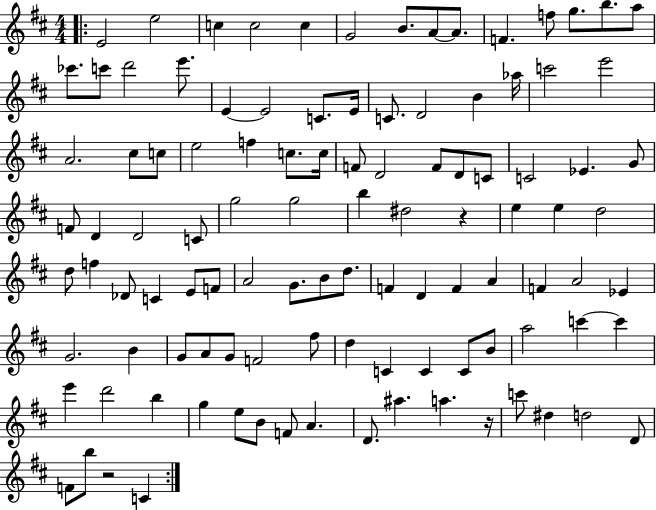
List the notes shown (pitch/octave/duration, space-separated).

E4/h E5/h C5/q C5/h C5/q G4/h B4/e. A4/e A4/e. F4/q. F5/e G5/e. B5/e. A5/e Cb6/e. C6/e D6/h E6/e. E4/q E4/h C4/e. E4/s C4/e. D4/h B4/q Ab5/s C6/h E6/h A4/h. C#5/e C5/e E5/h F5/q C5/e. C5/s F4/e D4/h F4/e D4/e C4/e C4/h Eb4/q. G4/e F4/e D4/q D4/h C4/e G5/h G5/h B5/q D#5/h R/q E5/q E5/q D5/h D5/e F5/q Db4/e C4/q E4/e F4/e A4/h G4/e. B4/e D5/e. F4/q D4/q F4/q A4/q F4/q A4/h Eb4/q G4/h. B4/q G4/e A4/e G4/e F4/h F#5/e D5/q C4/q C4/q C4/e B4/e A5/h C6/q C6/q E6/q D6/h B5/q G5/q E5/e B4/e F4/e A4/q. D4/e. A#5/q. A5/q. R/s C6/e D#5/q D5/h D4/e F4/e B5/e R/h C4/q